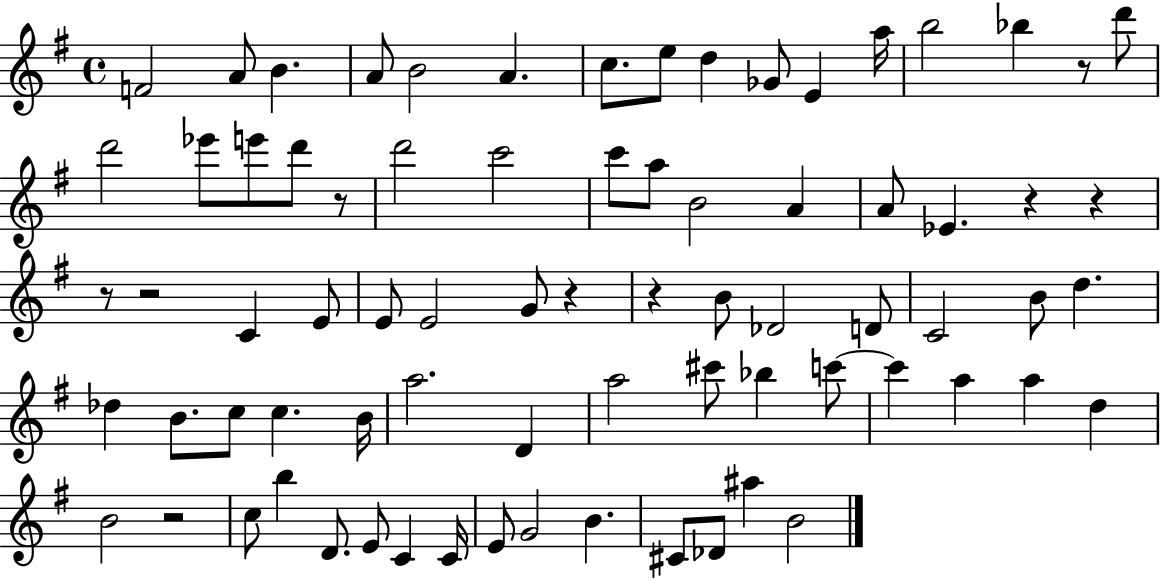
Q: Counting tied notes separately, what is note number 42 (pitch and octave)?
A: C5